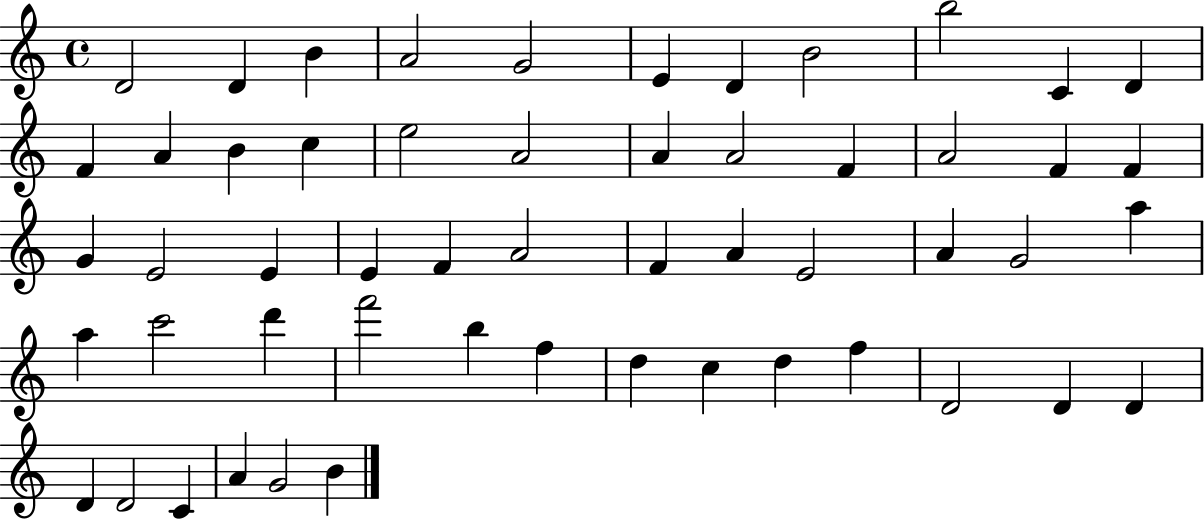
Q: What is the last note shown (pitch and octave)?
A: B4